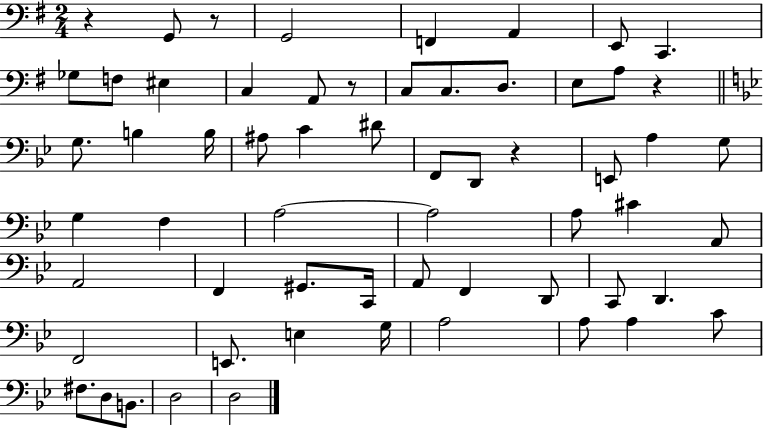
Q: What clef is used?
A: bass